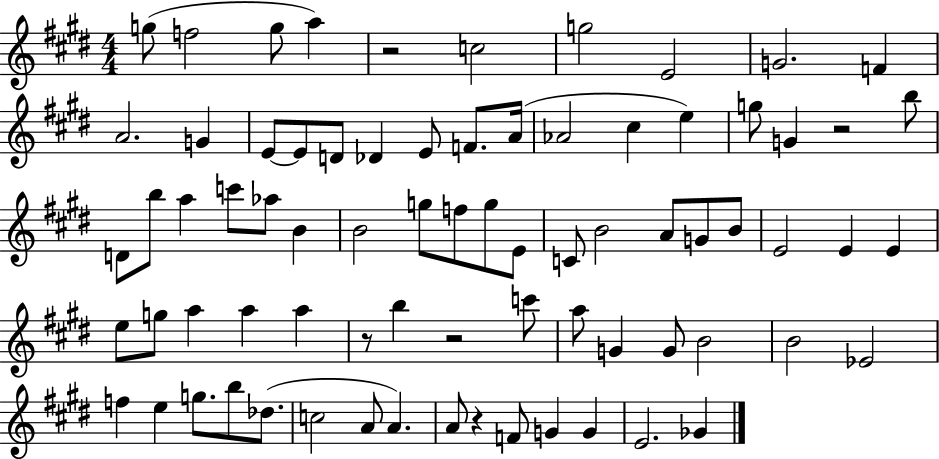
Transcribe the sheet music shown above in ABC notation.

X:1
T:
M:4/4
L:1/8
K:E
(=g =f4 =g a2) | z4 =c4 | =g4 E4 | =G6 =F2 |
A6 =G2 | E- E =D _D2 E =F3/2 (A/2 | _A4 c2 e2) | =g =G2 z4 b |
=D b a2 =c' _a B2 | B4 =g =f =g E | =C B4 A =G B | E4 E2 E2 |
e =g a2 a2 a2 | z b2 z4 =c' | a =G2 =G B4 | B4 _E4 |
=f2 e2 =g3/2 b (_d3/2 | =c4 A A3) | A z2 =F =G2 =G2 | E6 _G2 |]